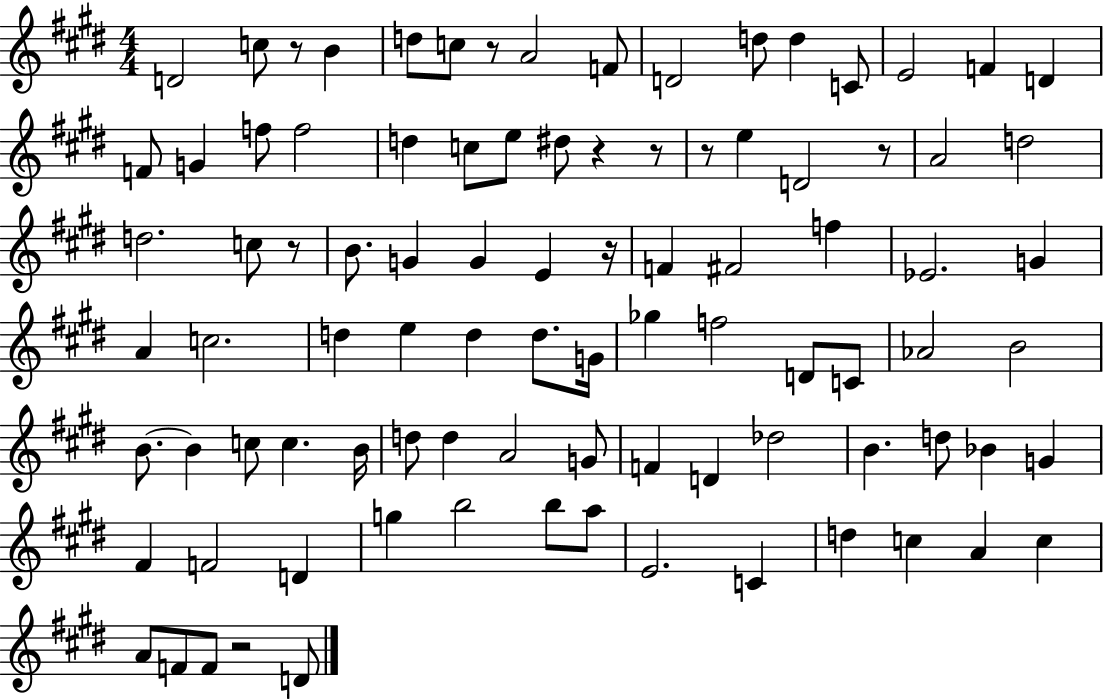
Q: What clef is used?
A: treble